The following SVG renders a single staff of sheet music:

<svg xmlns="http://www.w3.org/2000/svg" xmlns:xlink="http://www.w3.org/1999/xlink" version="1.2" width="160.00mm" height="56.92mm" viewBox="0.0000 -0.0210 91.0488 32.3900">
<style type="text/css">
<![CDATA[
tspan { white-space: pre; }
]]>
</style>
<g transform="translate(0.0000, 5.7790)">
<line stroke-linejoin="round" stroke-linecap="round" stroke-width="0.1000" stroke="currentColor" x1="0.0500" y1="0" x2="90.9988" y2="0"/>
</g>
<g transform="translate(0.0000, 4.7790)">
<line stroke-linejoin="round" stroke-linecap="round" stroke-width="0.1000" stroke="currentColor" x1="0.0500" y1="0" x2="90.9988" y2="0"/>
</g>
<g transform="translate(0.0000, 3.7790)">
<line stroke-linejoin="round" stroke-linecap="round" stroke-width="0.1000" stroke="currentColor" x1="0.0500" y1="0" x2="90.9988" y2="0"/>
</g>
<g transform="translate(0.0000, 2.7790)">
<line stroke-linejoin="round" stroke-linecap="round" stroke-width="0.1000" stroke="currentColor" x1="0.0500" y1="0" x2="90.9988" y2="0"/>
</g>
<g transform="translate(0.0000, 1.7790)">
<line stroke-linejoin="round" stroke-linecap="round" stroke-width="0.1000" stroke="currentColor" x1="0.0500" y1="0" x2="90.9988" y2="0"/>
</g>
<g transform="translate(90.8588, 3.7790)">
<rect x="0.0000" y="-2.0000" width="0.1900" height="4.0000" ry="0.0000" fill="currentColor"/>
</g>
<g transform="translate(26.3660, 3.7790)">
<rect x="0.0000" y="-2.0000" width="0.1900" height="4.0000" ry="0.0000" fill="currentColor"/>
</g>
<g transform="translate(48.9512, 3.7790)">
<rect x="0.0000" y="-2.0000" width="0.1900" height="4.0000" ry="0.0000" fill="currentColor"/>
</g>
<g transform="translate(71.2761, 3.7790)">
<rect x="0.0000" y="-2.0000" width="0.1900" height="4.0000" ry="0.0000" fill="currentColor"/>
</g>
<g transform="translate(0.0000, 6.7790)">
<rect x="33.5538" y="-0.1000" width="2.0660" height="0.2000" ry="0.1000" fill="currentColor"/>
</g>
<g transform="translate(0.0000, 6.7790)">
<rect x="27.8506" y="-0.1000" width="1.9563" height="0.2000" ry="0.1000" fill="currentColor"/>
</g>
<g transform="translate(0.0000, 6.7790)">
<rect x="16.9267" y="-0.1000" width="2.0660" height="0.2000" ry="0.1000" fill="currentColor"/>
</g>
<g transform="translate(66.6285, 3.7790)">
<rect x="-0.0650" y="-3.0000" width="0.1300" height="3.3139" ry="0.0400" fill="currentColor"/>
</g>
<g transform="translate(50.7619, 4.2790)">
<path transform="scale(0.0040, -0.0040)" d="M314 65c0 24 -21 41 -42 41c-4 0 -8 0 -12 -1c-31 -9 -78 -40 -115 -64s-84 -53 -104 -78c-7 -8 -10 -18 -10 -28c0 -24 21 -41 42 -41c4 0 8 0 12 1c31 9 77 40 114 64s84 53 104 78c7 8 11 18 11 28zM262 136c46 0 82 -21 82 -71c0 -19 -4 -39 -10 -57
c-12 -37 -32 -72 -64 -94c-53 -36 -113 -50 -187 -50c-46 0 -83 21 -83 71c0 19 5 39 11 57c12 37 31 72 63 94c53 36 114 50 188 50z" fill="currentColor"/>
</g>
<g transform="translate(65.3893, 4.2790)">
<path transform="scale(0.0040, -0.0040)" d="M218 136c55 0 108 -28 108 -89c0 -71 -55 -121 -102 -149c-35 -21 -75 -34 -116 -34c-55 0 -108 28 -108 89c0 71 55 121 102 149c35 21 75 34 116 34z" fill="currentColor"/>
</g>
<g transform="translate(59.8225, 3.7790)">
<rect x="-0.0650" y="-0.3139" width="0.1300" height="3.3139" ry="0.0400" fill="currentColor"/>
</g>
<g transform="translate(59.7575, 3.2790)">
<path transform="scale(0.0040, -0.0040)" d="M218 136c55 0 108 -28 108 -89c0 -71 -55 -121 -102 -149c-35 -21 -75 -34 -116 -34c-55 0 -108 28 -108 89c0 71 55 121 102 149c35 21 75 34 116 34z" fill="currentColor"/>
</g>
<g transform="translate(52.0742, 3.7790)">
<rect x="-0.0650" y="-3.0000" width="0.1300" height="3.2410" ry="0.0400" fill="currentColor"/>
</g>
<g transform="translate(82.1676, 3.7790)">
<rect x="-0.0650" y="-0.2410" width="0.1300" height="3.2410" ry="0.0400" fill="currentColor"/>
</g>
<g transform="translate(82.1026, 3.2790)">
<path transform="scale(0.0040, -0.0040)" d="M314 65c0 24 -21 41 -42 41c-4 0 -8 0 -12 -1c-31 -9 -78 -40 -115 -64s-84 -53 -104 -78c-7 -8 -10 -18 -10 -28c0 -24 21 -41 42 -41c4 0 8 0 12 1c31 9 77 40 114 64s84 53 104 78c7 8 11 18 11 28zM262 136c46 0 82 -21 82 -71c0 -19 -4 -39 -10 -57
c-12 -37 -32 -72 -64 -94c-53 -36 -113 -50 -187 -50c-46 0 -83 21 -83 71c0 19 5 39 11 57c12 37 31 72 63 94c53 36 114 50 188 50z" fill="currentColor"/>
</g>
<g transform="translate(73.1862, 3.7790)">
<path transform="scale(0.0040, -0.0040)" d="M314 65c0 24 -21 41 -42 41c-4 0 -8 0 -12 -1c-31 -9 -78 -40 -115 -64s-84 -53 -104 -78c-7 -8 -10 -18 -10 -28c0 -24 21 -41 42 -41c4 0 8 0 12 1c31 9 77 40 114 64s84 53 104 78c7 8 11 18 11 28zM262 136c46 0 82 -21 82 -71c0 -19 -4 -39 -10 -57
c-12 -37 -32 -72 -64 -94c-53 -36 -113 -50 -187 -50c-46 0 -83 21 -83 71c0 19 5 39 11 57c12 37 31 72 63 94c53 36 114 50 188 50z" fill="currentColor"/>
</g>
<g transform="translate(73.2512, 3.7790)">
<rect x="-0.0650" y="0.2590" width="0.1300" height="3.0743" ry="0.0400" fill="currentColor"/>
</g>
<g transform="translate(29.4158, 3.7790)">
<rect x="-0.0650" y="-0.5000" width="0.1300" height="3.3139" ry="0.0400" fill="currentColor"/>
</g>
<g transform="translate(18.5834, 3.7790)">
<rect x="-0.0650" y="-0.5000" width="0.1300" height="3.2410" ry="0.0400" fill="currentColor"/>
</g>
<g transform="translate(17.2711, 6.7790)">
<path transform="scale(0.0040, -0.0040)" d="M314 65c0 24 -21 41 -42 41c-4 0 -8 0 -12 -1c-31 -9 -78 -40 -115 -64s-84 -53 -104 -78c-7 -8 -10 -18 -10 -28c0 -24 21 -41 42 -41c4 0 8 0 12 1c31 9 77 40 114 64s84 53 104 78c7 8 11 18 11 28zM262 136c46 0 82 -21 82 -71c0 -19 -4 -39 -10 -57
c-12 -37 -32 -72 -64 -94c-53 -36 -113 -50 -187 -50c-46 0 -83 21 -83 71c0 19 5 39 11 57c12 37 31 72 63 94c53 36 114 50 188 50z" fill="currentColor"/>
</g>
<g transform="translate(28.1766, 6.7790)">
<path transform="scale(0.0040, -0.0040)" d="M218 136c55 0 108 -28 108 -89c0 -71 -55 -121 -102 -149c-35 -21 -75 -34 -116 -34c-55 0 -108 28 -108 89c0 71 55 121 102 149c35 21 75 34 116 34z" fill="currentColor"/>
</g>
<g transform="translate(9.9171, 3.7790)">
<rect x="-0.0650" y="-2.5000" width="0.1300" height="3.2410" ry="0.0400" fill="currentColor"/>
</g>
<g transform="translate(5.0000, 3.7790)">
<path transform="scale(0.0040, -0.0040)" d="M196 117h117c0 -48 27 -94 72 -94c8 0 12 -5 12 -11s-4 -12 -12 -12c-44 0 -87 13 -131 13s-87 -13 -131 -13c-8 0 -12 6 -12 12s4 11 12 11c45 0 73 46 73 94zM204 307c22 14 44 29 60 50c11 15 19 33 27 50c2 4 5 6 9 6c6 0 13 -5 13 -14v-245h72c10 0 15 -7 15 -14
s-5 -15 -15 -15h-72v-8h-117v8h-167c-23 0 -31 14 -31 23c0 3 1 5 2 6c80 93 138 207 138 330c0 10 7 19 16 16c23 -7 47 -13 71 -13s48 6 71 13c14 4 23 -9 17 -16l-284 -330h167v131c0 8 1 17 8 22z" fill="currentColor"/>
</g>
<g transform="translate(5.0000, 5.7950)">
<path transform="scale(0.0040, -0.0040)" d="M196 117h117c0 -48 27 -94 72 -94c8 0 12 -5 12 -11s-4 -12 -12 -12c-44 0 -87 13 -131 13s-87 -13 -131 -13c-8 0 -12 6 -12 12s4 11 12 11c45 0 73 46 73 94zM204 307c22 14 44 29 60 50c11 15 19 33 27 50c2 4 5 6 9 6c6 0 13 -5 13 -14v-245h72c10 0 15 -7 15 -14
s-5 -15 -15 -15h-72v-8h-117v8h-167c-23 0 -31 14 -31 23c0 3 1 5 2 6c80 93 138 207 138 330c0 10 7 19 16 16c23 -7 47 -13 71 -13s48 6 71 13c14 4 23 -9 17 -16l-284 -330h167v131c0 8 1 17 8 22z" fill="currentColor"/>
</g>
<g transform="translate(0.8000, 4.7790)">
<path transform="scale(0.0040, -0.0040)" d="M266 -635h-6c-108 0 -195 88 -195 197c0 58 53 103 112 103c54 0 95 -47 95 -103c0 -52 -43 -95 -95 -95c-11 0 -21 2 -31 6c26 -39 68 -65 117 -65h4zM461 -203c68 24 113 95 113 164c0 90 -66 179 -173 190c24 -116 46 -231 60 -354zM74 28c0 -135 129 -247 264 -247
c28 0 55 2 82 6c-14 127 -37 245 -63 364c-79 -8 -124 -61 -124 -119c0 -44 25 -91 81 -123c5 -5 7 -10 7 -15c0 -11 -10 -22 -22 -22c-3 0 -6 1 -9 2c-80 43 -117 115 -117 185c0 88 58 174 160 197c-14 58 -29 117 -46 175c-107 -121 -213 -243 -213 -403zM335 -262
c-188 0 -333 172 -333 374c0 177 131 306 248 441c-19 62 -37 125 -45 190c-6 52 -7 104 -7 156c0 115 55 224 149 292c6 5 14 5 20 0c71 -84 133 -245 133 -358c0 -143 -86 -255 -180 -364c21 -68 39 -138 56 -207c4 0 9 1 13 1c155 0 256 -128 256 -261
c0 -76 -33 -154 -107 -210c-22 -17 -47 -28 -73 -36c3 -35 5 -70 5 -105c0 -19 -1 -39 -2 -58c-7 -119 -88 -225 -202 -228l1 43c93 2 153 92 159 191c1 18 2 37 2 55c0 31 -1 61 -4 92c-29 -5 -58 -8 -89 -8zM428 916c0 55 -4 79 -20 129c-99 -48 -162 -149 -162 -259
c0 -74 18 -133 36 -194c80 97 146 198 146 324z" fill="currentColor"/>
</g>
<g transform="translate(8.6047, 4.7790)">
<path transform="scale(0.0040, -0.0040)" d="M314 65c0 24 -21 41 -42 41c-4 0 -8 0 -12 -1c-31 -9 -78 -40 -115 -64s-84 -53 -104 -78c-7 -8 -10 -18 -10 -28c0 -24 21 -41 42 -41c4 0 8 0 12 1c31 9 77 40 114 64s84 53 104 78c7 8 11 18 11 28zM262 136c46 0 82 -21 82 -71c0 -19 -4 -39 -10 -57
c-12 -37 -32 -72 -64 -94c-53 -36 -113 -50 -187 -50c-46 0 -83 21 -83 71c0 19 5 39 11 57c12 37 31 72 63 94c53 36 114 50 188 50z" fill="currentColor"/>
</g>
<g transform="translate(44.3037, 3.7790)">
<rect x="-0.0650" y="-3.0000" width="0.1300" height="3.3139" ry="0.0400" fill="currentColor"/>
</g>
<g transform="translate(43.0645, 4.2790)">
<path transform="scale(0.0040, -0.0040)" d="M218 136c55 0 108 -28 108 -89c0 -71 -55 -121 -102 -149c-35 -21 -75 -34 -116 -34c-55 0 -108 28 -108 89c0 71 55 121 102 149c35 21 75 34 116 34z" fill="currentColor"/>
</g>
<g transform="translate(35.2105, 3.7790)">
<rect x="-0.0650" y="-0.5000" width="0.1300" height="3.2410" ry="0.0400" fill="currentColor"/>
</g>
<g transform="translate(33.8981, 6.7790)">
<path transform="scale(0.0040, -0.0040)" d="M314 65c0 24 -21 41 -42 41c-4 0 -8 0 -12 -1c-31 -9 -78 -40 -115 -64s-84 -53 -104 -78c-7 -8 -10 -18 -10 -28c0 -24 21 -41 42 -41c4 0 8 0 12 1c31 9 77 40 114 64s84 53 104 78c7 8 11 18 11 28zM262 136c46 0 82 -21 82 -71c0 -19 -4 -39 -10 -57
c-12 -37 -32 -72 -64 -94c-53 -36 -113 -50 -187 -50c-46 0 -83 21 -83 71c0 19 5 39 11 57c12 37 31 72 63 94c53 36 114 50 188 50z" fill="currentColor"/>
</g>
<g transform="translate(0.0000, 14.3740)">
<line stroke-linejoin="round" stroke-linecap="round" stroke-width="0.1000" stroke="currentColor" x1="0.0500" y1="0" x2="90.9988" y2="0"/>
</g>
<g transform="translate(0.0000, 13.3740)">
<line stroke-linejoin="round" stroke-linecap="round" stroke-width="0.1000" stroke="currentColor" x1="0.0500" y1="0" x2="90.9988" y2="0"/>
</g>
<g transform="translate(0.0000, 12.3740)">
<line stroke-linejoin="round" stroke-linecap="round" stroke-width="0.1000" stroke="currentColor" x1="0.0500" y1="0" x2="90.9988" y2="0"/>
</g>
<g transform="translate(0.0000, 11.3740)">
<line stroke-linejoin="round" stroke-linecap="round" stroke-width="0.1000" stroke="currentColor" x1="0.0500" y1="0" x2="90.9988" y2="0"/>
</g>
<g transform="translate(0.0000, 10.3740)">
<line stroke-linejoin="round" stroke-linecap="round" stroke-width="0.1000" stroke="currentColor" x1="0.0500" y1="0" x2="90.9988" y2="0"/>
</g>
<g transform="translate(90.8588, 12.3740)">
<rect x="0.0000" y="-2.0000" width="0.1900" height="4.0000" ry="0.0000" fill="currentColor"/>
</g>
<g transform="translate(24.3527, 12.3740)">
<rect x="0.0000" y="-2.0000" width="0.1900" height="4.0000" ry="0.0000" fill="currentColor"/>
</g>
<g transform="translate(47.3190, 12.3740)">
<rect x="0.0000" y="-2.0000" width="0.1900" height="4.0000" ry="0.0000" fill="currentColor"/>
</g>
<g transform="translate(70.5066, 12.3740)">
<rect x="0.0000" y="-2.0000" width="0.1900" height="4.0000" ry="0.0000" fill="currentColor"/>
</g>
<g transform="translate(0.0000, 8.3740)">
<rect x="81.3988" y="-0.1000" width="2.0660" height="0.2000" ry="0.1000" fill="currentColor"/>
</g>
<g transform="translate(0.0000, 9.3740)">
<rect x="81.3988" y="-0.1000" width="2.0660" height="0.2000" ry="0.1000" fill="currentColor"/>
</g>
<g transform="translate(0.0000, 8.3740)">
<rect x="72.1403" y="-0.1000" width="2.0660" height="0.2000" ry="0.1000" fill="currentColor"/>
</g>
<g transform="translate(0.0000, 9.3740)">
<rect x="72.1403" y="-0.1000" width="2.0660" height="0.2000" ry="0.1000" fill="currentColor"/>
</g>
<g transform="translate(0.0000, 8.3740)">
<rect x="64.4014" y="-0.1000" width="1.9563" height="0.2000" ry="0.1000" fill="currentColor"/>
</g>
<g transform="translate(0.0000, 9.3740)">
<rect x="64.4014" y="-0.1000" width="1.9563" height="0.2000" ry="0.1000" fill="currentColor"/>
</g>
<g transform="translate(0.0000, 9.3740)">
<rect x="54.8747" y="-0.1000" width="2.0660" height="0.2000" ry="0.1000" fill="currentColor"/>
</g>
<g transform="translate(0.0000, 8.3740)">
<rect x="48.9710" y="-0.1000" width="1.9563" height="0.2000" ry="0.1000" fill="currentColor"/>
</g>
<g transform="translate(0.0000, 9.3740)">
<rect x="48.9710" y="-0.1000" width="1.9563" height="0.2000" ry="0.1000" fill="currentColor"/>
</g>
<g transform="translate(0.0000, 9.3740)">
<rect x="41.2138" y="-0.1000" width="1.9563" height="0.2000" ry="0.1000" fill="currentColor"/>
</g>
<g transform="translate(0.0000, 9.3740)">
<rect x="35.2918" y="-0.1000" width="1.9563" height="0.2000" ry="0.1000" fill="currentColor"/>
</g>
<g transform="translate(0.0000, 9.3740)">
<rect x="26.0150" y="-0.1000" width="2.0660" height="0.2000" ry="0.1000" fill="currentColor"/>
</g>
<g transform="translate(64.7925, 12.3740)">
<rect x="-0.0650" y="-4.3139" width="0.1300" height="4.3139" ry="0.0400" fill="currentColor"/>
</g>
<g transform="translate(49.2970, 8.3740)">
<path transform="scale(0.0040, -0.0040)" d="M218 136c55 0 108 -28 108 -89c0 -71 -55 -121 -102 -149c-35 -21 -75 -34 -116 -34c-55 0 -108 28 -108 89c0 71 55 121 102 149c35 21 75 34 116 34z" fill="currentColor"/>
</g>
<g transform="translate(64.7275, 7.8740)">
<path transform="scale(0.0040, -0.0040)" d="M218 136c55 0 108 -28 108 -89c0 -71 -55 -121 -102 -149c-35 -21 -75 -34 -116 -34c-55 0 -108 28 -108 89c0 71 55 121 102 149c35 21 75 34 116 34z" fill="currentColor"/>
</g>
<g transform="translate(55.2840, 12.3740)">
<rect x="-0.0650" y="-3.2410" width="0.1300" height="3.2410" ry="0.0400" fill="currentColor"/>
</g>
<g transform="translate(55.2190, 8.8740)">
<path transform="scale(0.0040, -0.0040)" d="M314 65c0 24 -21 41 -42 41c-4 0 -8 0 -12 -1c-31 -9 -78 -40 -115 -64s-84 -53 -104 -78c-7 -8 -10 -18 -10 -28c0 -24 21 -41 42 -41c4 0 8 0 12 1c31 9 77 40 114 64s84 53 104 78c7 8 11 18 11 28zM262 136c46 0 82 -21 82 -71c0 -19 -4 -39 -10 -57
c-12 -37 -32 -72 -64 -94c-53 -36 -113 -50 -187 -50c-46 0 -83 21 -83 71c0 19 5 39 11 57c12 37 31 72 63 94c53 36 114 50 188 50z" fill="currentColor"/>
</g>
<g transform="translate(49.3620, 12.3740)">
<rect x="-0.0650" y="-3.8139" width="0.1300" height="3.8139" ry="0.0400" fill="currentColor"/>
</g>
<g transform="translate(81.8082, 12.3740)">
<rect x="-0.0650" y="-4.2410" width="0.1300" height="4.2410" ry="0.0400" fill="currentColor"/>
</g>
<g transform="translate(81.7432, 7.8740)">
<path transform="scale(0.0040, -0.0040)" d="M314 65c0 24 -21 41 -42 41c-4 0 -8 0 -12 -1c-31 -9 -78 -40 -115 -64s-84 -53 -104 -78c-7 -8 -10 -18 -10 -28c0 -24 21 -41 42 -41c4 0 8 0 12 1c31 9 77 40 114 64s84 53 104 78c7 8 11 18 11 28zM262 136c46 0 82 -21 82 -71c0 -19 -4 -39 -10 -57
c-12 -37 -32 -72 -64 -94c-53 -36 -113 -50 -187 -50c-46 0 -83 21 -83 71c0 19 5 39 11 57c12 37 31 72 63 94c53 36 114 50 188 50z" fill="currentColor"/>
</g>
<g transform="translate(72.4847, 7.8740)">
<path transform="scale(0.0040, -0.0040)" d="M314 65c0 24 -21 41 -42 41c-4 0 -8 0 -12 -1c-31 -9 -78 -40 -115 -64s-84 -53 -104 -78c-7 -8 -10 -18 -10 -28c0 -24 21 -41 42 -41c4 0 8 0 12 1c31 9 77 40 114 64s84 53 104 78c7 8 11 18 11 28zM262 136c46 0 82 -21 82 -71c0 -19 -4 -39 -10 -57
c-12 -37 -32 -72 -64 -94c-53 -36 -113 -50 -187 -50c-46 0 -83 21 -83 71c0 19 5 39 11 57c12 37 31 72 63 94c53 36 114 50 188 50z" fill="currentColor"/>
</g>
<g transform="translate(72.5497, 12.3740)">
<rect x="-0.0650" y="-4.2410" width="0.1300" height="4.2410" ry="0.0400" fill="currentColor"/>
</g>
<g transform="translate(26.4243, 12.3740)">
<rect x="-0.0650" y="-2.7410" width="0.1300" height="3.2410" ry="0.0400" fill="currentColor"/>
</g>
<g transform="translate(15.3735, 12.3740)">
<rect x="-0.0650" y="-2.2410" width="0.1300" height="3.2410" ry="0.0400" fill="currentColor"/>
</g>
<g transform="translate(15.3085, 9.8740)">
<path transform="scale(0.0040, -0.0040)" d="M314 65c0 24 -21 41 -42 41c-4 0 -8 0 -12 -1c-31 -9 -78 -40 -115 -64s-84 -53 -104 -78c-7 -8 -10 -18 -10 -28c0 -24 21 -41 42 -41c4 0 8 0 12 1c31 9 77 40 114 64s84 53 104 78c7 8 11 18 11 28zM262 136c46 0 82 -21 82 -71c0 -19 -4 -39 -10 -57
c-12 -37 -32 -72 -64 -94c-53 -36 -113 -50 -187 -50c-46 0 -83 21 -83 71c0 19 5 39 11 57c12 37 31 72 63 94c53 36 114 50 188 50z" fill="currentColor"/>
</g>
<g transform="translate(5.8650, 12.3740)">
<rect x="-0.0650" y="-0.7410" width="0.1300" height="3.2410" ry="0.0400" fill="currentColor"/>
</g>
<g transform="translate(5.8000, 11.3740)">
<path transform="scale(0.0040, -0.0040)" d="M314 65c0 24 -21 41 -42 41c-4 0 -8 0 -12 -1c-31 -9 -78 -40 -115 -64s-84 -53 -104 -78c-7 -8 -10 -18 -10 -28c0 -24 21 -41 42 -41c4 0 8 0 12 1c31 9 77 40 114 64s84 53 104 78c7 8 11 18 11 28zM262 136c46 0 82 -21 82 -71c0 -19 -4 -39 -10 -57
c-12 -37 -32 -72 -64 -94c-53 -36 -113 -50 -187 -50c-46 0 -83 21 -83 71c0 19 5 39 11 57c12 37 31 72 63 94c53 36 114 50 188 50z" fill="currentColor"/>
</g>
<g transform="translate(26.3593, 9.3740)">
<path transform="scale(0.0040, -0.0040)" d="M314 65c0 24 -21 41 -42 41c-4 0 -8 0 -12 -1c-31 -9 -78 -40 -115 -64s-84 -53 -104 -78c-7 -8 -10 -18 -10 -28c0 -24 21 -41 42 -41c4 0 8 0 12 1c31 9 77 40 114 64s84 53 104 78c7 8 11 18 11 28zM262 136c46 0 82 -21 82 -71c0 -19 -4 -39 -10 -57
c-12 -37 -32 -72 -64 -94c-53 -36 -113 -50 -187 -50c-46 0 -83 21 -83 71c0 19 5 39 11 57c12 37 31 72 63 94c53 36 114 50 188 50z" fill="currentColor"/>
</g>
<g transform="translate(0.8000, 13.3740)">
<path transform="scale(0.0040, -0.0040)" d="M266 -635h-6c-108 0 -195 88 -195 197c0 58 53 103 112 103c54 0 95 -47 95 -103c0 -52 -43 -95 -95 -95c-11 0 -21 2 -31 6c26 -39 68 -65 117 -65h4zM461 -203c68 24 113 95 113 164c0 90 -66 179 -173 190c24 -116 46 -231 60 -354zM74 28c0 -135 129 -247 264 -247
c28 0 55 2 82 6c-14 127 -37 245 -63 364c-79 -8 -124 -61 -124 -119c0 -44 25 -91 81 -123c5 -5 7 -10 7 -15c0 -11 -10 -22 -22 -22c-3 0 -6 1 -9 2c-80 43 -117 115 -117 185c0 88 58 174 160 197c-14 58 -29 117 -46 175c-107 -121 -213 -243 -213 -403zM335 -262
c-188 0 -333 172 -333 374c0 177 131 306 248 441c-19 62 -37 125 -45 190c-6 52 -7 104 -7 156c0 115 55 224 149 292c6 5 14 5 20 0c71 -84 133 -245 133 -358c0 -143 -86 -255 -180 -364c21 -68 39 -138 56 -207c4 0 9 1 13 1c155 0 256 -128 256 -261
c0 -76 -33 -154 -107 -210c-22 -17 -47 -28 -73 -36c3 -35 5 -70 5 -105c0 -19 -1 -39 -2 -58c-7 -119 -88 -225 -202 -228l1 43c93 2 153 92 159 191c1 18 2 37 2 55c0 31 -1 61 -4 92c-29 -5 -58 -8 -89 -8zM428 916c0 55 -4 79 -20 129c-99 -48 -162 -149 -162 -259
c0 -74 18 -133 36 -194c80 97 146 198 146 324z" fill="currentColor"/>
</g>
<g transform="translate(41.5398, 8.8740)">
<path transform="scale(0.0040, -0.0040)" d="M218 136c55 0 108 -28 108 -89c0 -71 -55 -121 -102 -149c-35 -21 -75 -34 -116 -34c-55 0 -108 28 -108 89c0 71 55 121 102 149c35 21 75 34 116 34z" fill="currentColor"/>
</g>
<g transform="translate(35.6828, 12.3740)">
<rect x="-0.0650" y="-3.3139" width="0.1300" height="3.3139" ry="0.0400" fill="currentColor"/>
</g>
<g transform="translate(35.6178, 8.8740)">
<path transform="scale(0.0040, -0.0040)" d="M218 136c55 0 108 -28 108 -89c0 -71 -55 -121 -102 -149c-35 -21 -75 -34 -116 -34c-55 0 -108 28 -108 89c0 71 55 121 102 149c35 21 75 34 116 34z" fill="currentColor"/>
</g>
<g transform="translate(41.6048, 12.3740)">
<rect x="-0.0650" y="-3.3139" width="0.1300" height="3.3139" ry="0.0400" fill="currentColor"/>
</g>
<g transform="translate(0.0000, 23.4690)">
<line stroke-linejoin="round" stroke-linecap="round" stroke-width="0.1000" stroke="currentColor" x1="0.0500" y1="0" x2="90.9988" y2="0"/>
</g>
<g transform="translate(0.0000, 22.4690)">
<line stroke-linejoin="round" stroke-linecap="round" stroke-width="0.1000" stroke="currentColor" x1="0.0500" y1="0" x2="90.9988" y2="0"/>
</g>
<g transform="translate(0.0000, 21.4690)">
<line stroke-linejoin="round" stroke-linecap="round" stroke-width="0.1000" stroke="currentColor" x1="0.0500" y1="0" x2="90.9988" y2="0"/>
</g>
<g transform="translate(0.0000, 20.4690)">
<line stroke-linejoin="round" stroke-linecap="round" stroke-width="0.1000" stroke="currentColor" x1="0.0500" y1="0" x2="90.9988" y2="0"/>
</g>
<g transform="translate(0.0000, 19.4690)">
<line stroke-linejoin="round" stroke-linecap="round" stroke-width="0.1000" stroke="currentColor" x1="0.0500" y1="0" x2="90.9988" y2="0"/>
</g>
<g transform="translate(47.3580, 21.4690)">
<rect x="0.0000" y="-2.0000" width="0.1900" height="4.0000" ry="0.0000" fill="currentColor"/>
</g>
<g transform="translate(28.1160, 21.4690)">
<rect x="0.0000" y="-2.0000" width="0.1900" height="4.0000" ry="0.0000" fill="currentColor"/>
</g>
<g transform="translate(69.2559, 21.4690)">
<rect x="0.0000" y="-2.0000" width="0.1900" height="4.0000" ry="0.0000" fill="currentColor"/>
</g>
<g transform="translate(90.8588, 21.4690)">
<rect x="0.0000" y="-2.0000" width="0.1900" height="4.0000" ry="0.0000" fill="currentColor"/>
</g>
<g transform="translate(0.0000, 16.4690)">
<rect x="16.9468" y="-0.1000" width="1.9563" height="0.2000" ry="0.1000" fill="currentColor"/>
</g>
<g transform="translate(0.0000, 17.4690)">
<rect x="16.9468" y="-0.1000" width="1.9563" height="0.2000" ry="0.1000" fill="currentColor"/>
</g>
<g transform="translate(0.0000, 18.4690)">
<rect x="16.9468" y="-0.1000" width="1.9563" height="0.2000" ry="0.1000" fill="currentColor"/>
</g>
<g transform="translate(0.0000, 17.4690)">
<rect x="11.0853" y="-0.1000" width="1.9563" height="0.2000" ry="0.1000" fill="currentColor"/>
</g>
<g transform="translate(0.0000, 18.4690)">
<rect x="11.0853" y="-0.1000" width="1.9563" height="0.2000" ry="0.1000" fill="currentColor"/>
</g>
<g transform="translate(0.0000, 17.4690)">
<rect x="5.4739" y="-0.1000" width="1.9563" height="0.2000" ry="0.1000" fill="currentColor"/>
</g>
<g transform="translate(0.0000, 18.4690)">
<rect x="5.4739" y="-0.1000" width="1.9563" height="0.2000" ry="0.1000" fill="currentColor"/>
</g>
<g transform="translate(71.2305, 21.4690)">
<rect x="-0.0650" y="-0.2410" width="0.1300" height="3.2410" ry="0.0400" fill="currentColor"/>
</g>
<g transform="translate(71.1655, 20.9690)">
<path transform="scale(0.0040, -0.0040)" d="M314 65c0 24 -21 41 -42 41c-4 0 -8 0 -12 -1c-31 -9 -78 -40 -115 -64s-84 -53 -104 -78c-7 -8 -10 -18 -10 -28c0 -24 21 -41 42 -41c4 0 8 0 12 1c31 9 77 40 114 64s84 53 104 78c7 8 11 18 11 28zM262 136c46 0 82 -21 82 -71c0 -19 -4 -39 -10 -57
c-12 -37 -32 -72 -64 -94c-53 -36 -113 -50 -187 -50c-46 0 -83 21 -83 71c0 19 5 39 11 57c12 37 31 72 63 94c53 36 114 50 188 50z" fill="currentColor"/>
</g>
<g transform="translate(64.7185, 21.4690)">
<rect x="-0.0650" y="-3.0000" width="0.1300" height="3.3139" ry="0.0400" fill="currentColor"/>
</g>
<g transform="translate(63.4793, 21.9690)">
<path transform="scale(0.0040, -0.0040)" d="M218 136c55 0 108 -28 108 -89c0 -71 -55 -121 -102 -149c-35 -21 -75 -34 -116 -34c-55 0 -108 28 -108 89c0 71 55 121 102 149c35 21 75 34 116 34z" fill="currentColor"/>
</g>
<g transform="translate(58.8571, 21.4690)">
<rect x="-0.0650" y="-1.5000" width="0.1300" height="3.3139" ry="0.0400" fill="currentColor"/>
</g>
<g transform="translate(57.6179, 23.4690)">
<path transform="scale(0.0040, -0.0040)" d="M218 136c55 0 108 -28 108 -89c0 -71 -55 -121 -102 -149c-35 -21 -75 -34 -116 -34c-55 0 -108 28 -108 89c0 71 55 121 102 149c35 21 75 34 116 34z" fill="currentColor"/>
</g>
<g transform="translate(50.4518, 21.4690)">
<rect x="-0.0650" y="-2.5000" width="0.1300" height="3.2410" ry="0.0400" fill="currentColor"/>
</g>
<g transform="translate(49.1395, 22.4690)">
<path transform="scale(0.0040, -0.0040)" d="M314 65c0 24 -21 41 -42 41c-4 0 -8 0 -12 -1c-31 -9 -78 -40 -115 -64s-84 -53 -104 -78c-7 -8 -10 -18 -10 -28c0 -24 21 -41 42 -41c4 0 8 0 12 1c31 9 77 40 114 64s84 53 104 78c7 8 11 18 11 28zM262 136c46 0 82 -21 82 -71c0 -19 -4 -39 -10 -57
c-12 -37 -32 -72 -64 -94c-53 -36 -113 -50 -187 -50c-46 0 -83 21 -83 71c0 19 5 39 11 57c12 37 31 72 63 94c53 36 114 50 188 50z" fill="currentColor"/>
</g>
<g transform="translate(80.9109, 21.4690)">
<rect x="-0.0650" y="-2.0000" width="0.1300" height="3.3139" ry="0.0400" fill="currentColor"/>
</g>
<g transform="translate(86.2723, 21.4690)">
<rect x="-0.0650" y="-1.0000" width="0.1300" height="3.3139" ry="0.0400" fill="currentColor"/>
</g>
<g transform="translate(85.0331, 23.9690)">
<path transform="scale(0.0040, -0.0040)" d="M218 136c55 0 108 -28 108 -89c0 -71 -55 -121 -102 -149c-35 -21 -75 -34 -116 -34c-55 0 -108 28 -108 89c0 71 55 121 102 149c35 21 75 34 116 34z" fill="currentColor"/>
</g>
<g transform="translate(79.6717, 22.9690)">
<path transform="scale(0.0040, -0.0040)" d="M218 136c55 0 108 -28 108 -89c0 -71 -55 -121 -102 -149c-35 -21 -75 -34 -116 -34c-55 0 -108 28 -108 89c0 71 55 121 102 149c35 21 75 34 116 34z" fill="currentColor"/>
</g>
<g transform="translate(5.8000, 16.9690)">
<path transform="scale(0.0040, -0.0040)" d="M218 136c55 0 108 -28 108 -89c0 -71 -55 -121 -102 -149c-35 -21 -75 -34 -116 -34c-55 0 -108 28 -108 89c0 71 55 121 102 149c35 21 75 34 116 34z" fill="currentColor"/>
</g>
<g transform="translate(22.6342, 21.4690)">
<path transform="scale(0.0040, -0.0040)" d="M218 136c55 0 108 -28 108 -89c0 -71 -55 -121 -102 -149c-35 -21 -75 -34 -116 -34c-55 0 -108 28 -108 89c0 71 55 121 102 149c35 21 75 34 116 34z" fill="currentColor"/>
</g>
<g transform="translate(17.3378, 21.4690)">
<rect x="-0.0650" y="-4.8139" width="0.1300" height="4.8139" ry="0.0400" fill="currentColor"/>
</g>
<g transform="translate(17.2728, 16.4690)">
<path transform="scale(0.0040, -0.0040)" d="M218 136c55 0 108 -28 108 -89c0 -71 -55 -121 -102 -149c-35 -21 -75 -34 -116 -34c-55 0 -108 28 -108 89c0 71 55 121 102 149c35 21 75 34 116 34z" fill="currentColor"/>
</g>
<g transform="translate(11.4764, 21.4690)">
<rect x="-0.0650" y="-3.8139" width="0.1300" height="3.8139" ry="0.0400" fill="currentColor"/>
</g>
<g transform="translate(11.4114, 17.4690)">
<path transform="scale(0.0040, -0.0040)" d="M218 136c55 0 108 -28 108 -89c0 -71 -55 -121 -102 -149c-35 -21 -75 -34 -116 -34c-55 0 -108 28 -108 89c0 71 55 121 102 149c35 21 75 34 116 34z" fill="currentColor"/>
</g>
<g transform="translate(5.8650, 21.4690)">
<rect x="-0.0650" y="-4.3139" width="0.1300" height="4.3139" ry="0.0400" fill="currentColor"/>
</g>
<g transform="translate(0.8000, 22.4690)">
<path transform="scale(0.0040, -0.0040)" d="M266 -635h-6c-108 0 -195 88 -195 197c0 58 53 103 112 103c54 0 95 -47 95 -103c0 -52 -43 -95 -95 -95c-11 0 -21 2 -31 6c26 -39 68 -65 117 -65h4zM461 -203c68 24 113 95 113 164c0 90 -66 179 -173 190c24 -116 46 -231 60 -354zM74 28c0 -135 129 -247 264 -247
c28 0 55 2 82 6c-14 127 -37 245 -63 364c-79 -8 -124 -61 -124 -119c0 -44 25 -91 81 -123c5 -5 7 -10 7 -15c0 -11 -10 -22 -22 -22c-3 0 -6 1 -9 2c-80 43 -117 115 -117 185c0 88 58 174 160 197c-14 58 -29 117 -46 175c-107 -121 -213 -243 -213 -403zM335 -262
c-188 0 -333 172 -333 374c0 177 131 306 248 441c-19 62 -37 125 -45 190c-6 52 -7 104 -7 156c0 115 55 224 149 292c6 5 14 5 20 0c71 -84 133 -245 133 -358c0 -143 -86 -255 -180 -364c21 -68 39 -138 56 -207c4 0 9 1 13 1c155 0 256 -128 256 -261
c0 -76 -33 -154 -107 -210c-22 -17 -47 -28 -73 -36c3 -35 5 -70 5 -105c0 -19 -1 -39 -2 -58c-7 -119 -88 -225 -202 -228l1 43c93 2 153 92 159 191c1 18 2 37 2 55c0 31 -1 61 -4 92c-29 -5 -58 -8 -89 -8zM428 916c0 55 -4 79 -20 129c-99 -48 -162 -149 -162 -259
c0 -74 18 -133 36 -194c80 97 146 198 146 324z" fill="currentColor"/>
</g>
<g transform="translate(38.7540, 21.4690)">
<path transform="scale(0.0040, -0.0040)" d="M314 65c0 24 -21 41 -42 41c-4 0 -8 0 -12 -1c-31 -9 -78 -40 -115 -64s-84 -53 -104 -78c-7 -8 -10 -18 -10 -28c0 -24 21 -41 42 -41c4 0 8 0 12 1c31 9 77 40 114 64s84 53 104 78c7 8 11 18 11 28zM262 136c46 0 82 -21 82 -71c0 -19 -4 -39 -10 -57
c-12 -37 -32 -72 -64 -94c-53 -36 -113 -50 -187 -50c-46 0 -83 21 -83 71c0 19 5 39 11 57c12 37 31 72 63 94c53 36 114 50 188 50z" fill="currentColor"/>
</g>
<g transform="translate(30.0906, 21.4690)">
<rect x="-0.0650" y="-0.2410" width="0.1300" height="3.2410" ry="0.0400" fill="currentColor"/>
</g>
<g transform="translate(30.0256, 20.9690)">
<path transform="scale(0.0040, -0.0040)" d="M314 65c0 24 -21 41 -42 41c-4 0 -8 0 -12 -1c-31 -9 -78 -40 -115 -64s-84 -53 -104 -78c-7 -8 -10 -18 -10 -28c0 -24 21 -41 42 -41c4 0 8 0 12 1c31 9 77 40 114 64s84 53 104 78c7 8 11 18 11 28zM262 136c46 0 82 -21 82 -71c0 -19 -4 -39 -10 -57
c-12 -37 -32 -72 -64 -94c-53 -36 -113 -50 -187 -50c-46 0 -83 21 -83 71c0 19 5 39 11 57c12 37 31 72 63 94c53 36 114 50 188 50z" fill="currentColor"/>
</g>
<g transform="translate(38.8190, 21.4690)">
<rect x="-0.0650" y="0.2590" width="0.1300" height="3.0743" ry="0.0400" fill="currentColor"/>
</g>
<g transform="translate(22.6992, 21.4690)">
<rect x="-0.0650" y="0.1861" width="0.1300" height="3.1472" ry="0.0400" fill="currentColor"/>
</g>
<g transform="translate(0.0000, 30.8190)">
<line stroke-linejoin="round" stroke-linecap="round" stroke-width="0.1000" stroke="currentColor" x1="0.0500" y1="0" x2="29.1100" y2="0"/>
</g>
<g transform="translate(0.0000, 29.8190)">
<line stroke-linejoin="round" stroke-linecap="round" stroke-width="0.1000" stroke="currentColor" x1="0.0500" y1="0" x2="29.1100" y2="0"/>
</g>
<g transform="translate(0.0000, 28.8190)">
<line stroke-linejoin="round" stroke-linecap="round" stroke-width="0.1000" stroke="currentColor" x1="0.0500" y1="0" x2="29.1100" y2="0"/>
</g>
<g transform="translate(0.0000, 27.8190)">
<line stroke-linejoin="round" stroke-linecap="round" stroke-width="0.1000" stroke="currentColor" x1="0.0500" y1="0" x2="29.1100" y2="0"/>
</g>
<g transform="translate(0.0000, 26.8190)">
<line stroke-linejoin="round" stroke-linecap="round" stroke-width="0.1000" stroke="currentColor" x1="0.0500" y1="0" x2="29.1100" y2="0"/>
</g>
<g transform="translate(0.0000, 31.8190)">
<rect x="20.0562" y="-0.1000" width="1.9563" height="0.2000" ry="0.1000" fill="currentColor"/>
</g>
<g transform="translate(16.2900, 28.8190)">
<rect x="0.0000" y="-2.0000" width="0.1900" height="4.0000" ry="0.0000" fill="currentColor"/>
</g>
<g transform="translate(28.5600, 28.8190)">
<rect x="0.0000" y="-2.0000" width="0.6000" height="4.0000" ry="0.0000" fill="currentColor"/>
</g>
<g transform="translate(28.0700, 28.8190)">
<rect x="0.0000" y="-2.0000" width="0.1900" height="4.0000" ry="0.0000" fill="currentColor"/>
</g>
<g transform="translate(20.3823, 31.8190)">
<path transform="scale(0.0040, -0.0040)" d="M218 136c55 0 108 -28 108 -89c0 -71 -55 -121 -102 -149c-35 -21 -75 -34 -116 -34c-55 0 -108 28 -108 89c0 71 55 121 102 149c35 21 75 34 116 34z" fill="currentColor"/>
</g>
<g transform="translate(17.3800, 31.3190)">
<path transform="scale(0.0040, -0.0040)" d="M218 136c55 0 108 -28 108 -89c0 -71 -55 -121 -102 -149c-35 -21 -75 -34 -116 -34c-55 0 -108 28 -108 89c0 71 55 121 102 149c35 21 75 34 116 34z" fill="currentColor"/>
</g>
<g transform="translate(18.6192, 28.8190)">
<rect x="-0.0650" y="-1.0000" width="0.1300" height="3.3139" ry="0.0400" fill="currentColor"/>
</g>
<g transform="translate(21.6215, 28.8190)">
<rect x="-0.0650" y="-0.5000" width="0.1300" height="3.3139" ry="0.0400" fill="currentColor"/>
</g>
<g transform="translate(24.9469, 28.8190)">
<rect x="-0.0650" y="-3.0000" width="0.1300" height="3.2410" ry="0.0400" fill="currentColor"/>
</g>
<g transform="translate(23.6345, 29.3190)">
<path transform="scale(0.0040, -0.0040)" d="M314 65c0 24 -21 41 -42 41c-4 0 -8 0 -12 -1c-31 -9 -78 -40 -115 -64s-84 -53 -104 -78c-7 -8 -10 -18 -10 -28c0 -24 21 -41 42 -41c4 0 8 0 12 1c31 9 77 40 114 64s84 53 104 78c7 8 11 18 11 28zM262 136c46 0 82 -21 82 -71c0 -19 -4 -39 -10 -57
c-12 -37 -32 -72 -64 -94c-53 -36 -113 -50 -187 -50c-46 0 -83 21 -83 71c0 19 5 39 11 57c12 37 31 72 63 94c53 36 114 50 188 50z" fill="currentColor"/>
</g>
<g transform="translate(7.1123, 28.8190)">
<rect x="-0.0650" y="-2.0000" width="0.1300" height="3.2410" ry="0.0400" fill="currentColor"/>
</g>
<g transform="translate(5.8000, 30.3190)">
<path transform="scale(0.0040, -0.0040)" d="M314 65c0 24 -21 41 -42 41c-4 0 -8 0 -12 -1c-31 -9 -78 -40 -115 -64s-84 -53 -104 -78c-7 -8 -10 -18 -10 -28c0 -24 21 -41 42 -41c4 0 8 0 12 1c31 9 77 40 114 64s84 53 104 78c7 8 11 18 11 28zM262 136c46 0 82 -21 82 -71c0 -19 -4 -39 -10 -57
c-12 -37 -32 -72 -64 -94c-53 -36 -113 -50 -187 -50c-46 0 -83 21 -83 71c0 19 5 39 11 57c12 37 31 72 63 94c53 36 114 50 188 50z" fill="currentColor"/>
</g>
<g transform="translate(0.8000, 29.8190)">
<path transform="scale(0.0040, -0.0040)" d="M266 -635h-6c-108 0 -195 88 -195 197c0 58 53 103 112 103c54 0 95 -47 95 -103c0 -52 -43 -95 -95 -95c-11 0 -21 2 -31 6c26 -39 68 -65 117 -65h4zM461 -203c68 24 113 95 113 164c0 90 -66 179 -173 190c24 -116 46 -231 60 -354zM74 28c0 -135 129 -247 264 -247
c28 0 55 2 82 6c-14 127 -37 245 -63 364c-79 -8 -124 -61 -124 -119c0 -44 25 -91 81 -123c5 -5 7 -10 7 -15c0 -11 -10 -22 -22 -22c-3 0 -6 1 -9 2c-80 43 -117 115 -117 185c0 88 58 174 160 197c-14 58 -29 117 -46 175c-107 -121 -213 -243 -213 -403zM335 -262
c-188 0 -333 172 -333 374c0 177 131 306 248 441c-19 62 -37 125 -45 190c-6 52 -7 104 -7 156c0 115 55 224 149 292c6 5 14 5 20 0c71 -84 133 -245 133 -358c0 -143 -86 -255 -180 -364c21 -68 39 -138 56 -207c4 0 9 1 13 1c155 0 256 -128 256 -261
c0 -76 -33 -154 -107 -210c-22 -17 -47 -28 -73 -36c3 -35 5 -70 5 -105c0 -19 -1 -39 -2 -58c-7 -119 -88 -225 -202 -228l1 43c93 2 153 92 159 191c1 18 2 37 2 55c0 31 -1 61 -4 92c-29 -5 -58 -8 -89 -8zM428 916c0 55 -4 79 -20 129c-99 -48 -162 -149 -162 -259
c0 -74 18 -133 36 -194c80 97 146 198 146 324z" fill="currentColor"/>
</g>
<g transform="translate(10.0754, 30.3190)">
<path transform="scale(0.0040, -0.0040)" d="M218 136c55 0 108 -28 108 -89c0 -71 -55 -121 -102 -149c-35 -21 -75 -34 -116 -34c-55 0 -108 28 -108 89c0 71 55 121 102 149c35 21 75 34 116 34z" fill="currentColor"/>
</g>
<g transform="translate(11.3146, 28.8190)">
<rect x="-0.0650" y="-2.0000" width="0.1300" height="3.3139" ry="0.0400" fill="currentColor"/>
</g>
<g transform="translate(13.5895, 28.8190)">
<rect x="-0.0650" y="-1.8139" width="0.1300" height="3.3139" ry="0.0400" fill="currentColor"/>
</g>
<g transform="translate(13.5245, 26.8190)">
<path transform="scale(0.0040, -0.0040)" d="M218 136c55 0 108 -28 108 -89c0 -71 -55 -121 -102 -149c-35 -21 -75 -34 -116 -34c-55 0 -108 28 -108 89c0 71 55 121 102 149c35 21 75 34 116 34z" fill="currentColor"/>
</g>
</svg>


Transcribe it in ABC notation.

X:1
T:
M:4/4
L:1/8
K:C
G4 C4 | C2 C4 A2 | A4 c2 A2 | B4 c4 |
d4 g4 | a4 b2 b2 | c'2 b4 d'2 | d'4 d'4 |
d'2 c'2 e'2 B2 | c4 B4 | G4 E2 A2 | c4 F2 D2 |
F4 F2 f2 | D2 C2 A4 |]